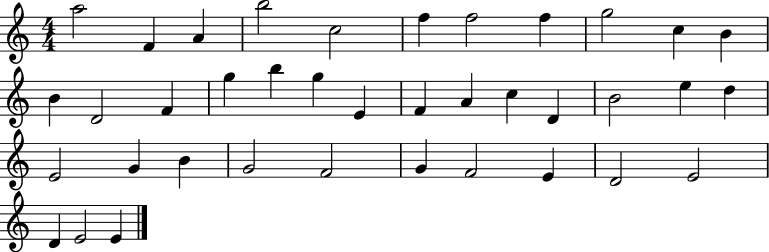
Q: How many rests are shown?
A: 0